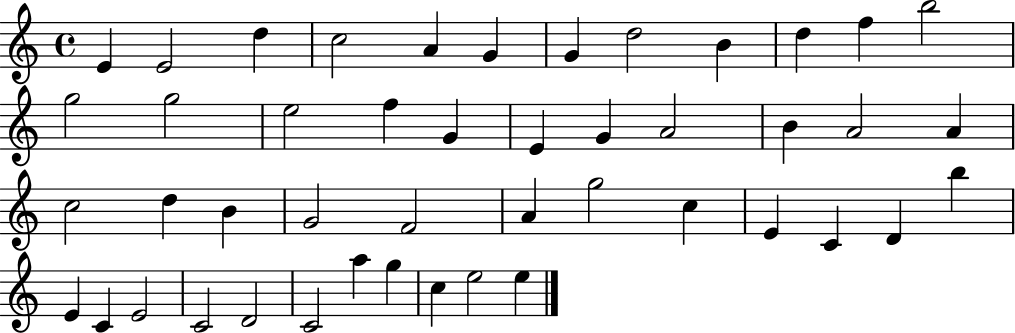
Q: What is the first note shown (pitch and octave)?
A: E4